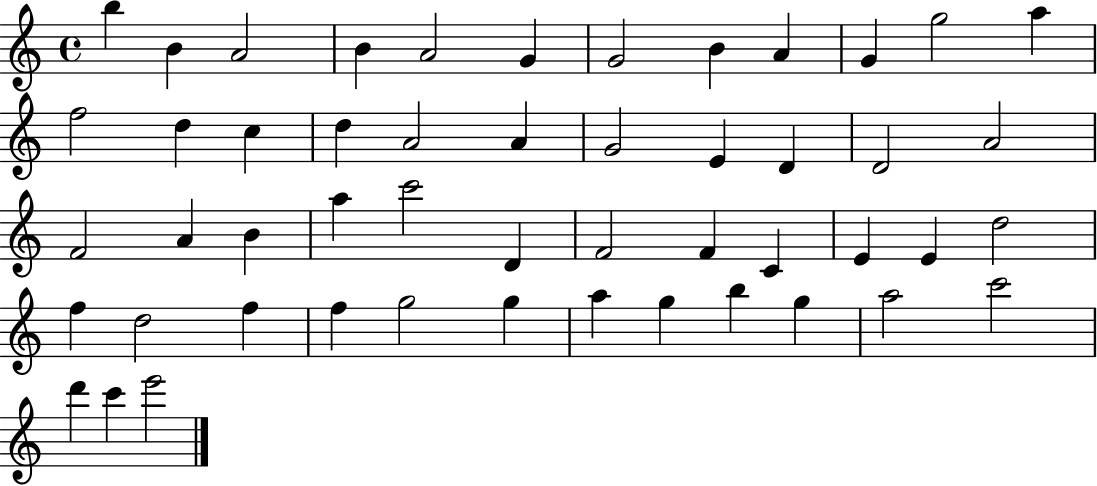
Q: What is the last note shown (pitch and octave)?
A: E6